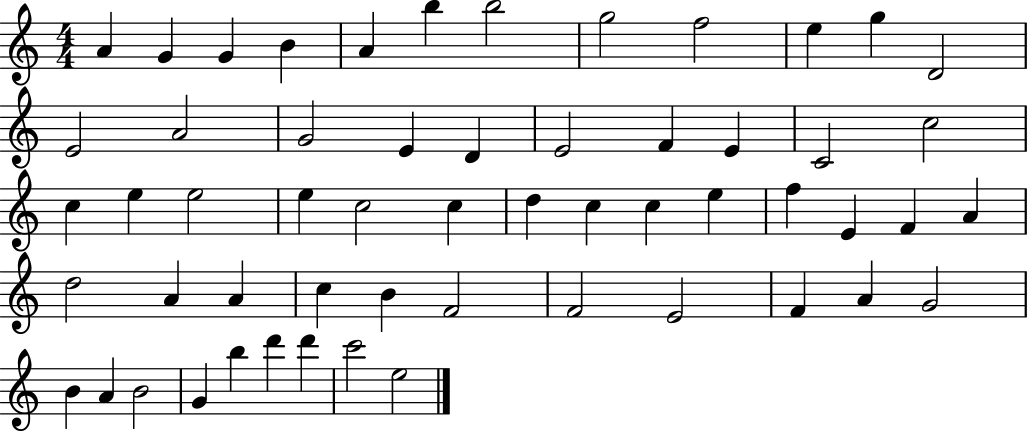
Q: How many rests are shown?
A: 0